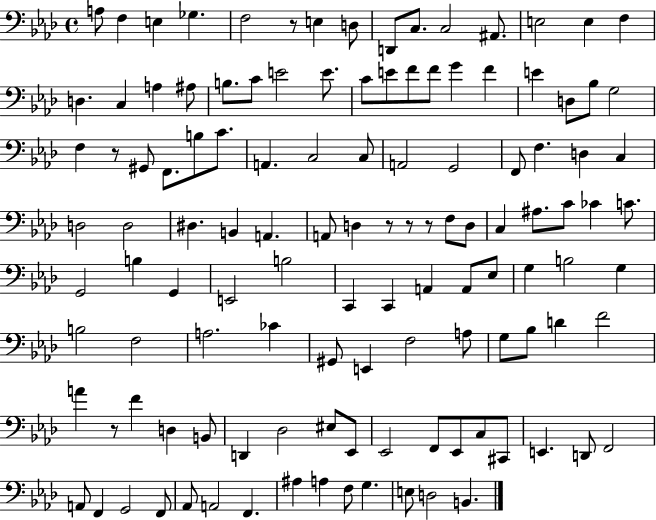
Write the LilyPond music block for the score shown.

{
  \clef bass
  \time 4/4
  \defaultTimeSignature
  \key aes \major
  a8 f4 e4 ges4. | f2 r8 e4 d8 | d,8 c8. c2 ais,8. | e2 e4 f4 | \break d4. c4 a4 ais8 | b8. c'8 e'2 e'8. | c'8 e'8 f'8 f'8 g'4 f'4 | e'4 d8 bes8 g2 | \break f4 r8 gis,8 f,8. b8 c'8. | a,4. c2 c8 | a,2 g,2 | f,8 f4. d4 c4 | \break d2 d2 | dis4. b,4 a,4. | a,8 d4 r8 r8 r8 f8 d8 | c4 ais8. c'8 ces'4 c'8. | \break g,2 b4 g,4 | e,2 b2 | c,4 c,4 a,4 a,8 ees8 | g4 b2 g4 | \break b2 f2 | a2. ces'4 | gis,8 e,4 f2 a8 | g8 bes8 d'4 f'2 | \break a'4 r8 f'4 d4 b,8 | d,4 des2 eis8 ees,8 | ees,2 f,8 ees,8 c8 cis,8 | e,4. d,8 f,2 | \break a,8 f,4 g,2 f,8 | aes,8 a,2 f,4. | ais4 a4 f8 g4. | e8 d2 b,4. | \break \bar "|."
}